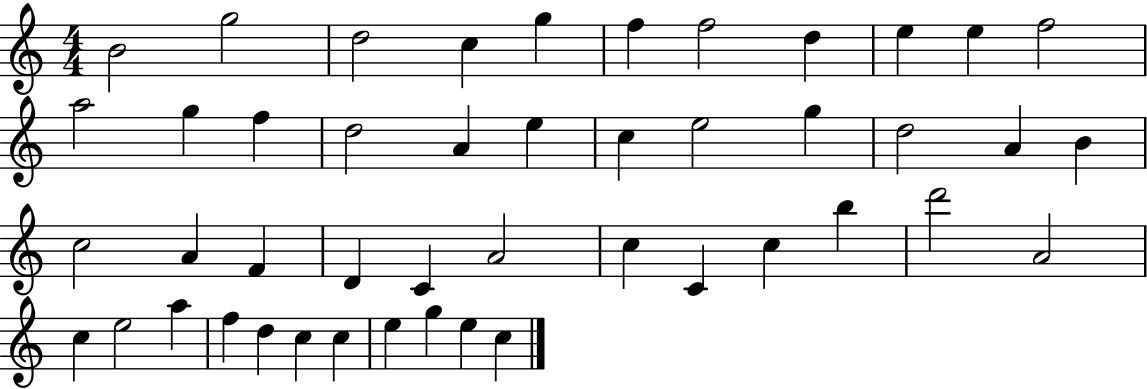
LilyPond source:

{
  \clef treble
  \numericTimeSignature
  \time 4/4
  \key c \major
  b'2 g''2 | d''2 c''4 g''4 | f''4 f''2 d''4 | e''4 e''4 f''2 | \break a''2 g''4 f''4 | d''2 a'4 e''4 | c''4 e''2 g''4 | d''2 a'4 b'4 | \break c''2 a'4 f'4 | d'4 c'4 a'2 | c''4 c'4 c''4 b''4 | d'''2 a'2 | \break c''4 e''2 a''4 | f''4 d''4 c''4 c''4 | e''4 g''4 e''4 c''4 | \bar "|."
}